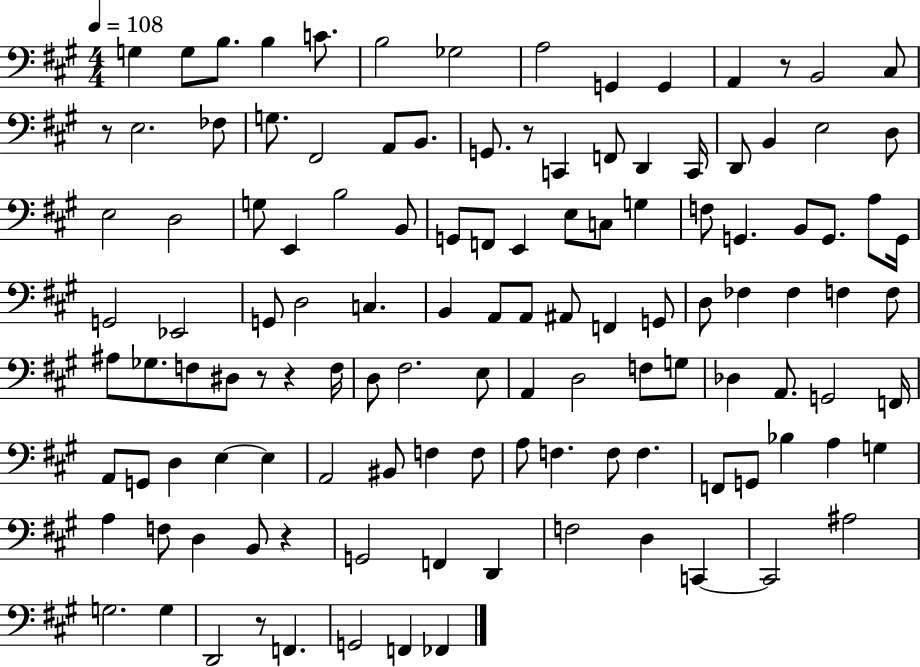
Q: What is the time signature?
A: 4/4